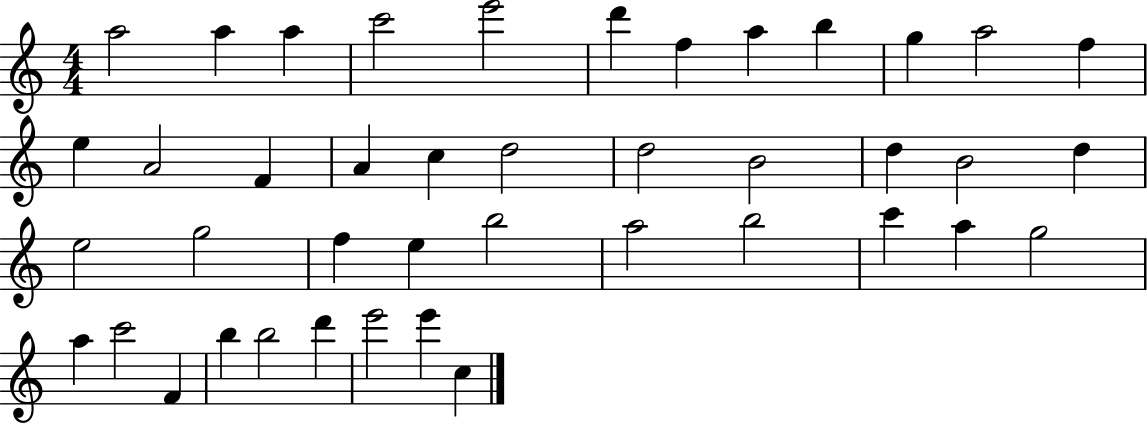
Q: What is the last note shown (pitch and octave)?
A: C5